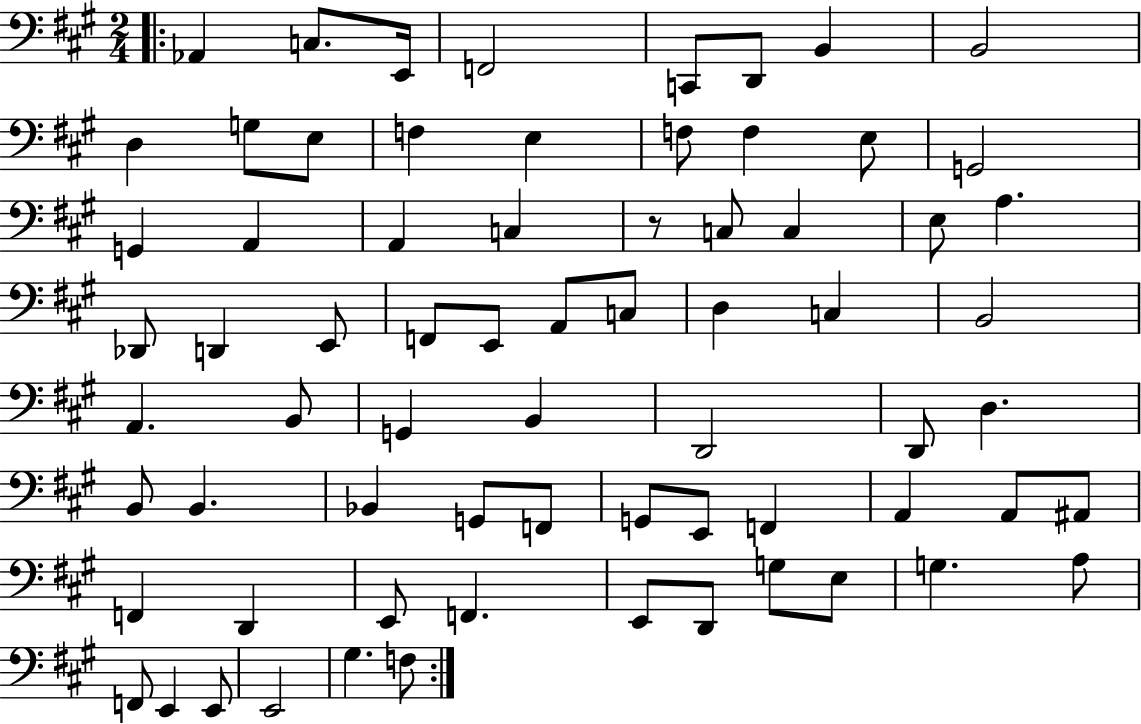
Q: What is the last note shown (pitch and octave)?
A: F3